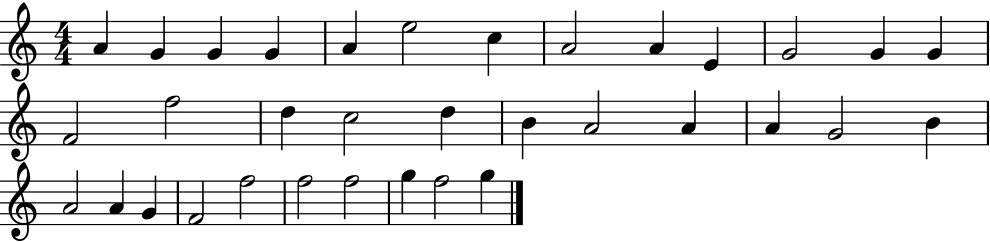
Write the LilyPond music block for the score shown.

{
  \clef treble
  \numericTimeSignature
  \time 4/4
  \key c \major
  a'4 g'4 g'4 g'4 | a'4 e''2 c''4 | a'2 a'4 e'4 | g'2 g'4 g'4 | \break f'2 f''2 | d''4 c''2 d''4 | b'4 a'2 a'4 | a'4 g'2 b'4 | \break a'2 a'4 g'4 | f'2 f''2 | f''2 f''2 | g''4 f''2 g''4 | \break \bar "|."
}